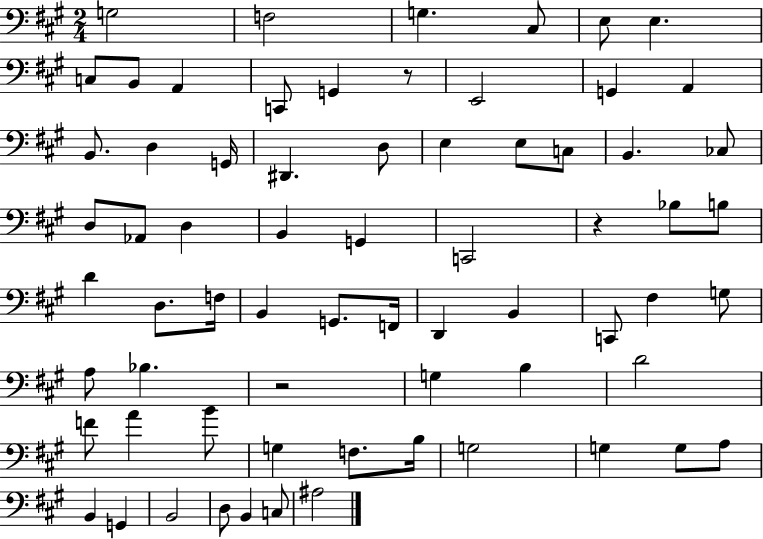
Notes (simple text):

G3/h F3/h G3/q. C#3/e E3/e E3/q. C3/e B2/e A2/q C2/e G2/q R/e E2/h G2/q A2/q B2/e. D3/q G2/s D#2/q. D3/e E3/q E3/e C3/e B2/q. Cb3/e D3/e Ab2/e D3/q B2/q G2/q C2/h R/q Bb3/e B3/e D4/q D3/e. F3/s B2/q G2/e. F2/s D2/q B2/q C2/e F#3/q G3/e A3/e Bb3/q. R/h G3/q B3/q D4/h F4/e A4/q B4/e G3/q F3/e. B3/s G3/h G3/q G3/e A3/e B2/q G2/q B2/h D3/e B2/q C3/e A#3/h